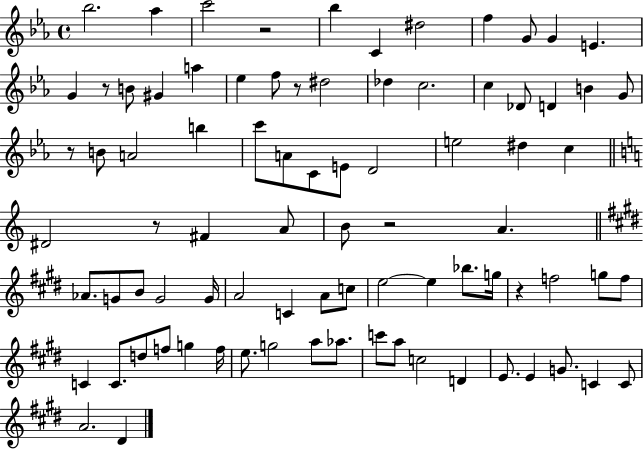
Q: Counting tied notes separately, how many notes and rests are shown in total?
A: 84